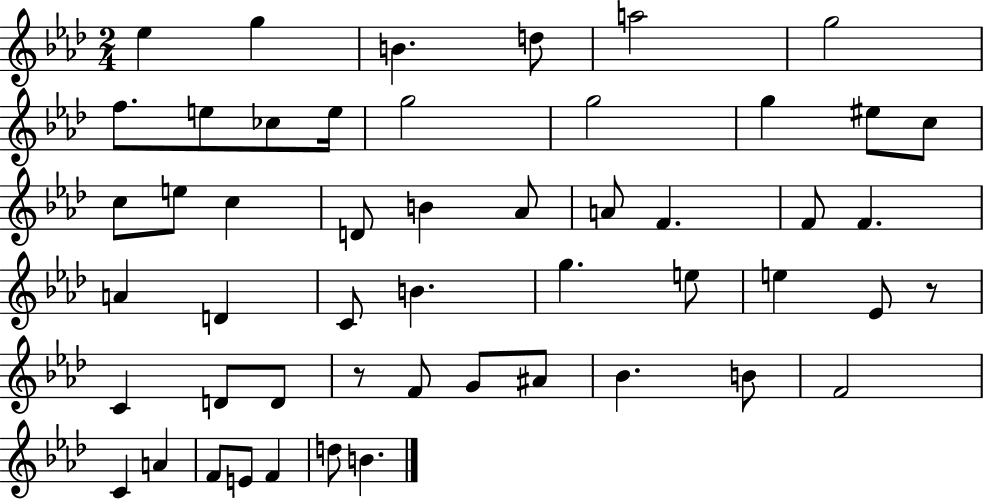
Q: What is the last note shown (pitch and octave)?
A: B4